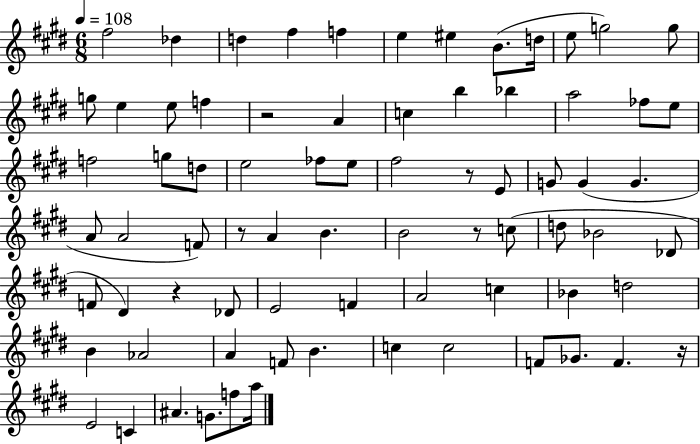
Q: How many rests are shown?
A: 6